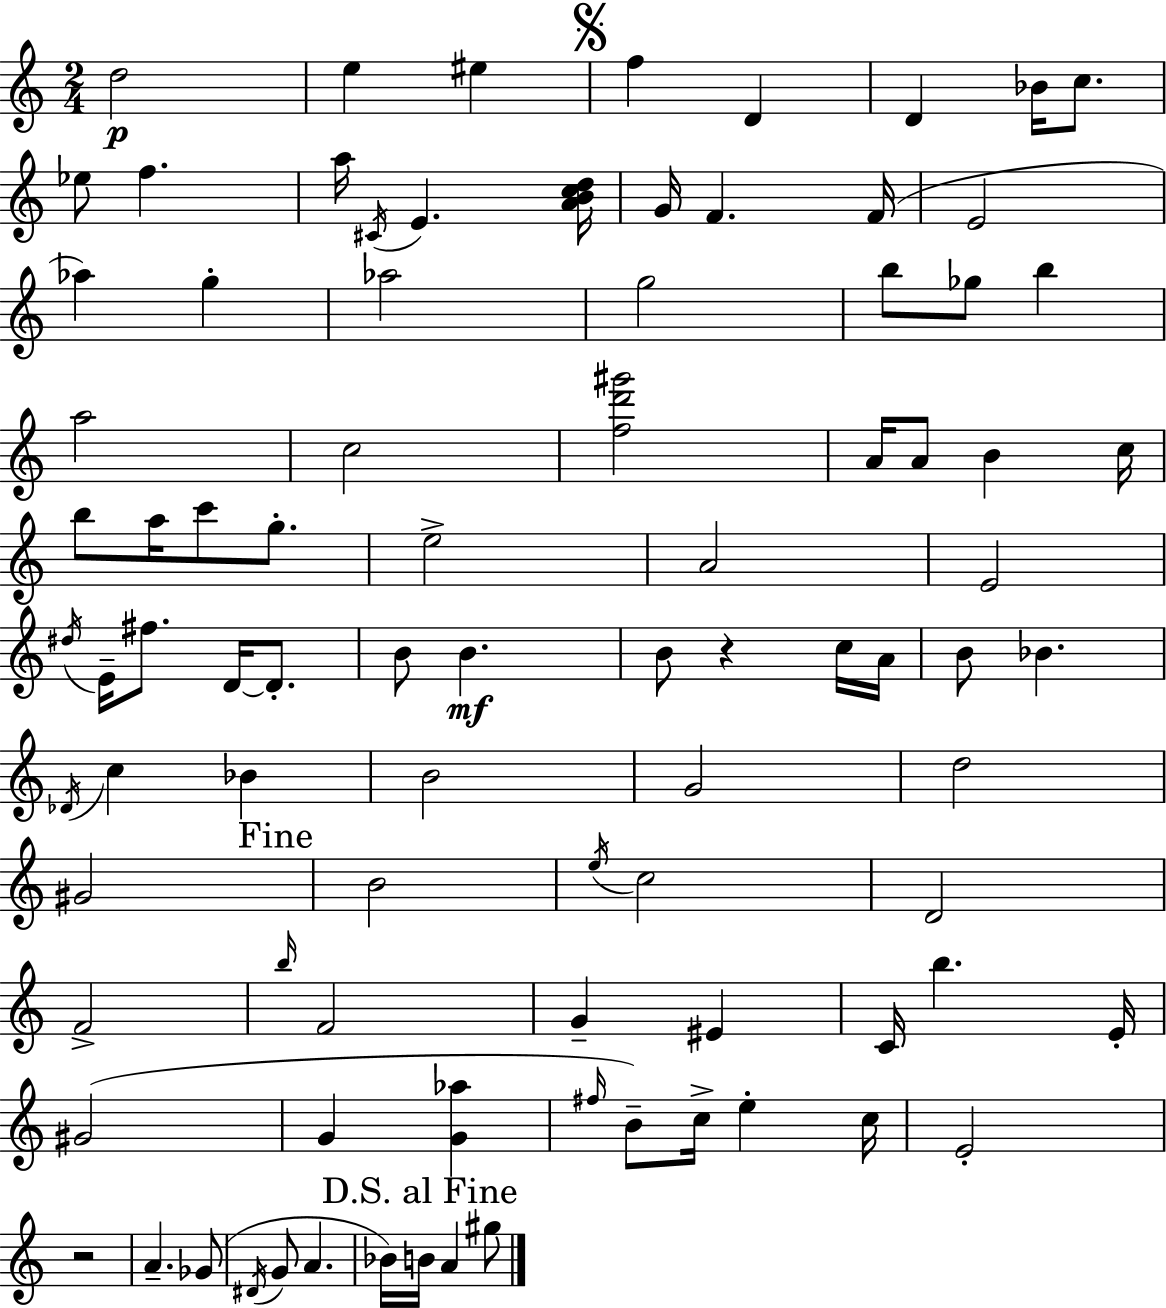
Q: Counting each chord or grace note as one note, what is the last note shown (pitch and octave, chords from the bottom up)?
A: G#5